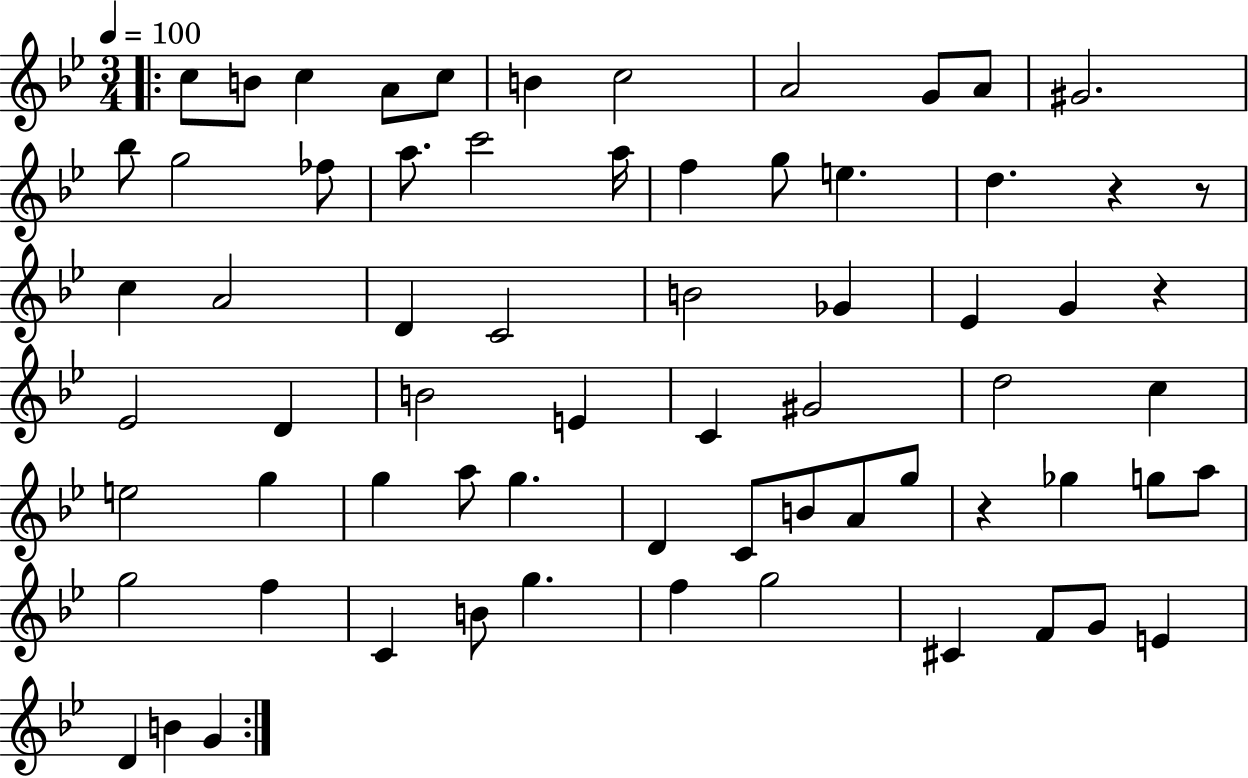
{
  \clef treble
  \numericTimeSignature
  \time 3/4
  \key bes \major
  \tempo 4 = 100
  \repeat volta 2 { \bar ".|:" c''8 b'8 c''4 a'8 c''8 | b'4 c''2 | a'2 g'8 a'8 | gis'2. | \break bes''8 g''2 fes''8 | a''8. c'''2 a''16 | f''4 g''8 e''4. | d''4. r4 r8 | \break c''4 a'2 | d'4 c'2 | b'2 ges'4 | ees'4 g'4 r4 | \break ees'2 d'4 | b'2 e'4 | c'4 gis'2 | d''2 c''4 | \break e''2 g''4 | g''4 a''8 g''4. | d'4 c'8 b'8 a'8 g''8 | r4 ges''4 g''8 a''8 | \break g''2 f''4 | c'4 b'8 g''4. | f''4 g''2 | cis'4 f'8 g'8 e'4 | \break d'4 b'4 g'4 | }
}